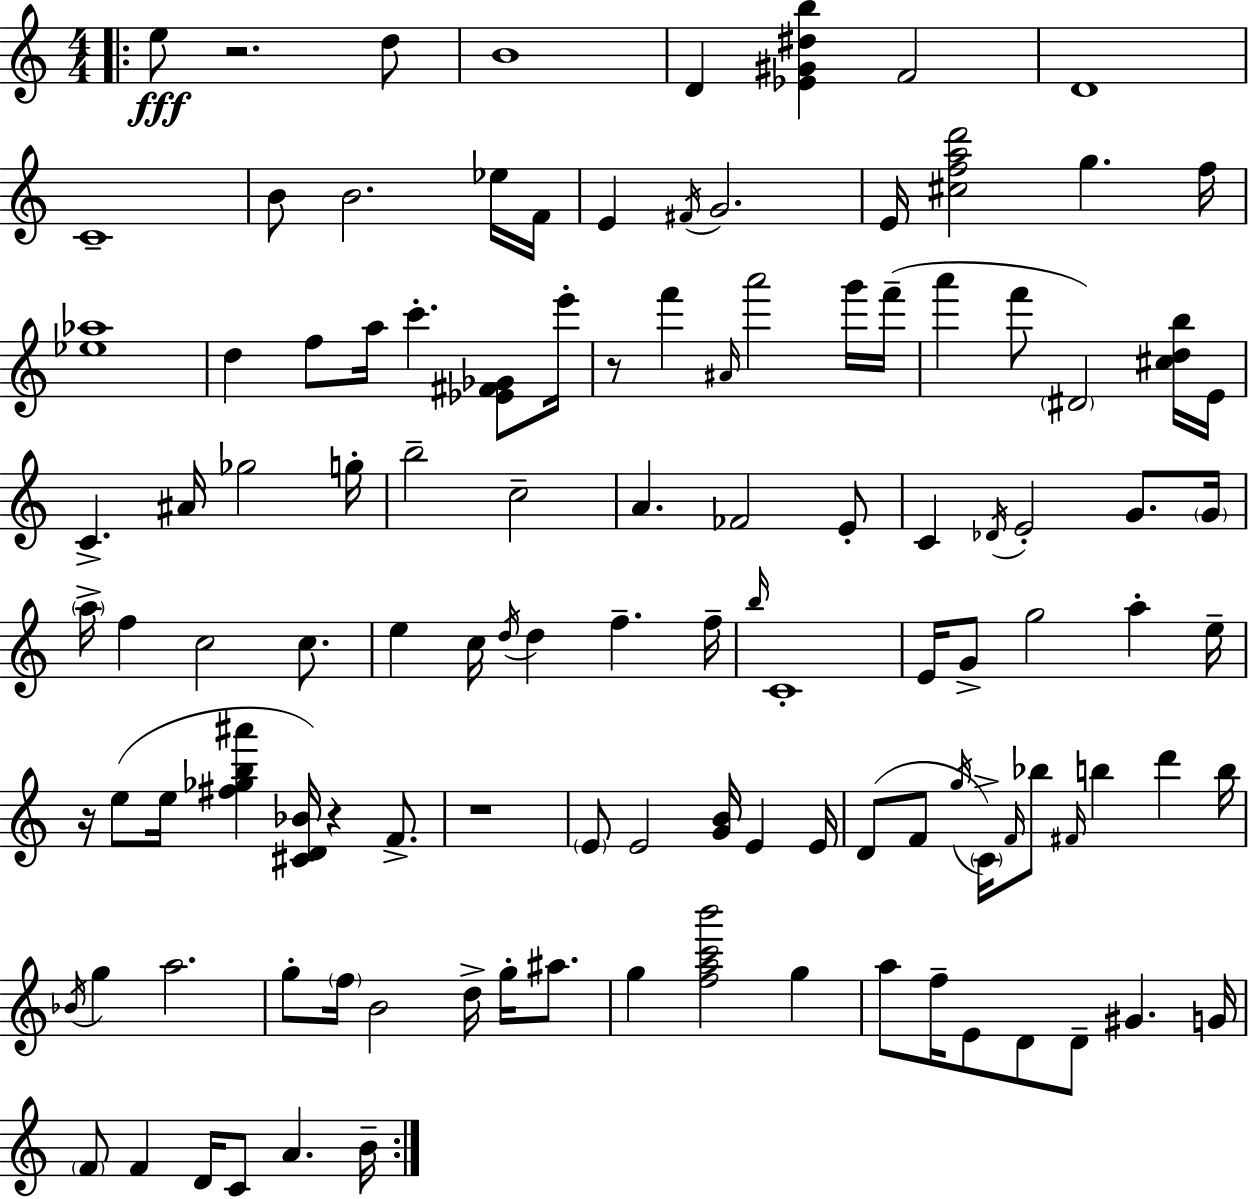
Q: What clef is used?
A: treble